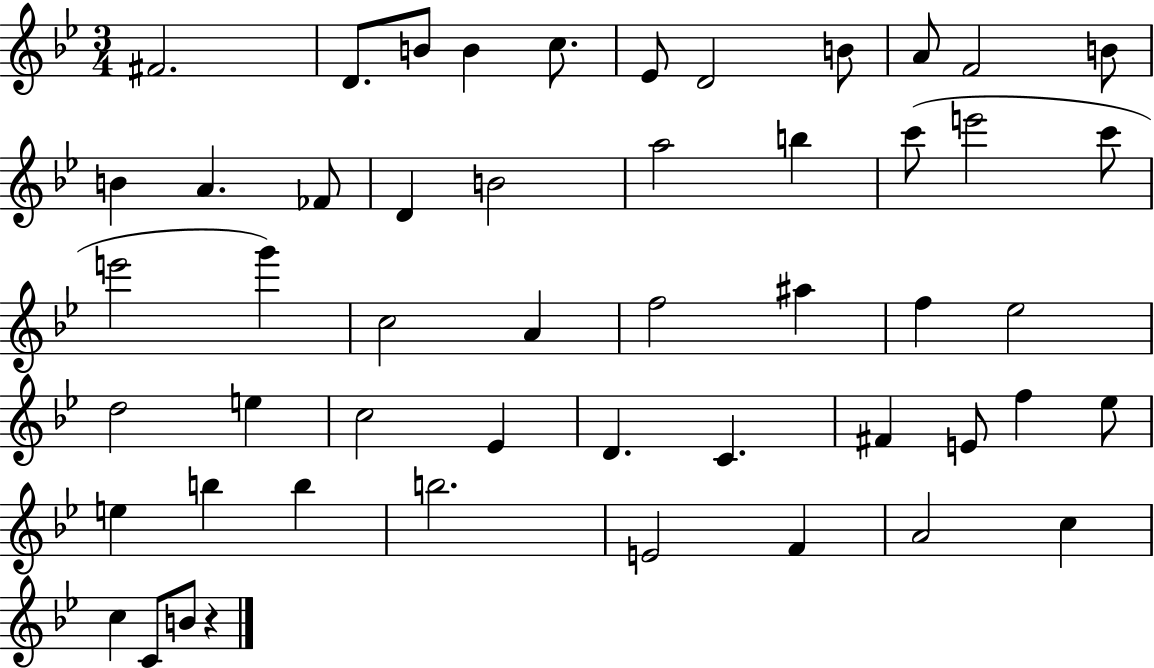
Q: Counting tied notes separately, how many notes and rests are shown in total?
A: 51